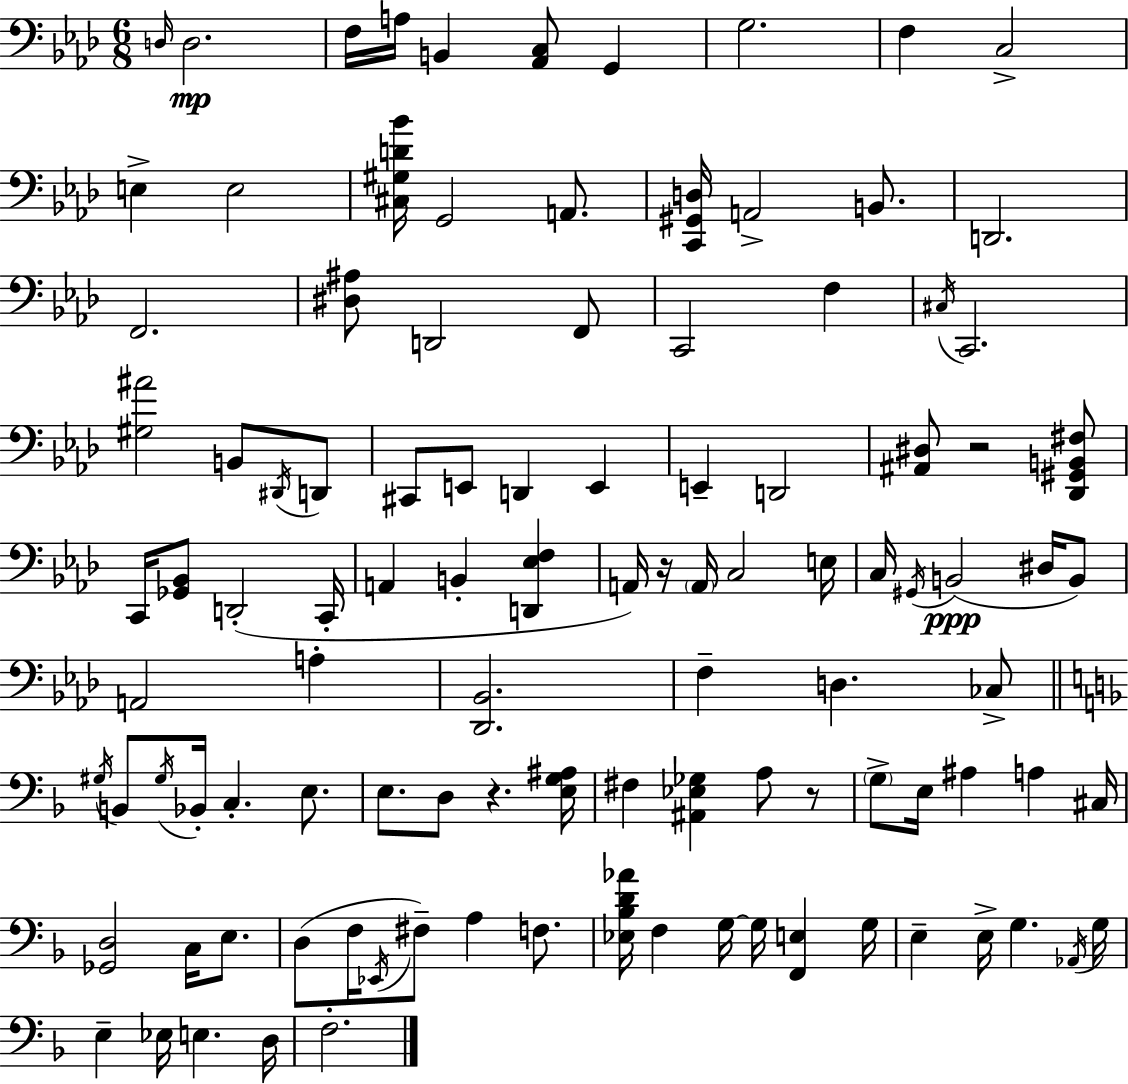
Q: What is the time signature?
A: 6/8